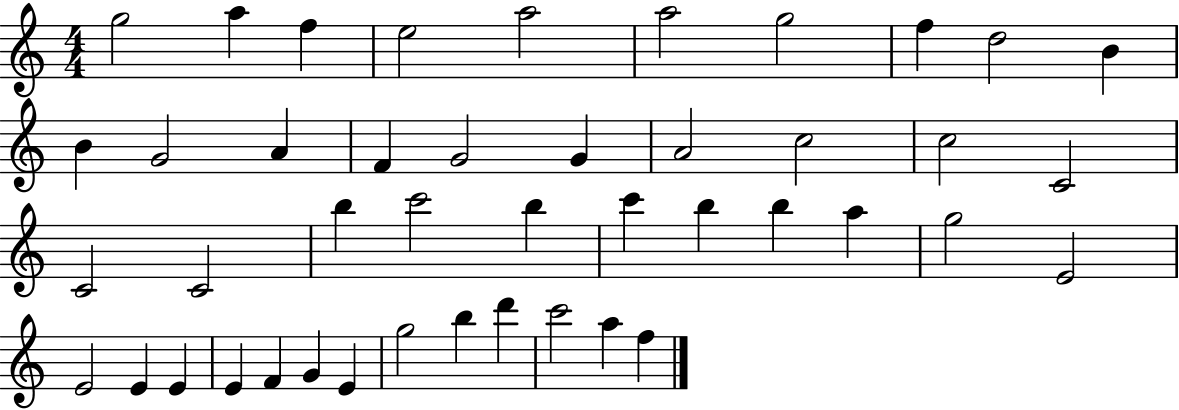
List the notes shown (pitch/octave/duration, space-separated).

G5/h A5/q F5/q E5/h A5/h A5/h G5/h F5/q D5/h B4/q B4/q G4/h A4/q F4/q G4/h G4/q A4/h C5/h C5/h C4/h C4/h C4/h B5/q C6/h B5/q C6/q B5/q B5/q A5/q G5/h E4/h E4/h E4/q E4/q E4/q F4/q G4/q E4/q G5/h B5/q D6/q C6/h A5/q F5/q